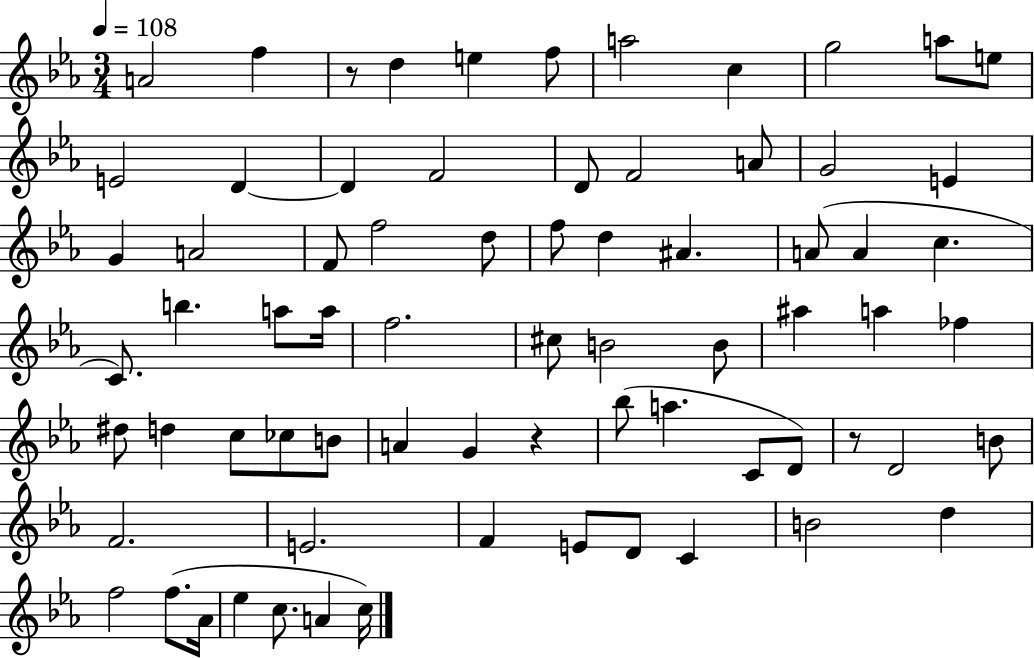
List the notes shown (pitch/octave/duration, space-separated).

A4/h F5/q R/e D5/q E5/q F5/e A5/h C5/q G5/h A5/e E5/e E4/h D4/q D4/q F4/h D4/e F4/h A4/e G4/h E4/q G4/q A4/h F4/e F5/h D5/e F5/e D5/q A#4/q. A4/e A4/q C5/q. C4/e. B5/q. A5/e A5/s F5/h. C#5/e B4/h B4/e A#5/q A5/q Fb5/q D#5/e D5/q C5/e Cb5/e B4/e A4/q G4/q R/q Bb5/e A5/q. C4/e D4/e R/e D4/h B4/e F4/h. E4/h. F4/q E4/e D4/e C4/q B4/h D5/q F5/h F5/e. Ab4/s Eb5/q C5/e. A4/q C5/s